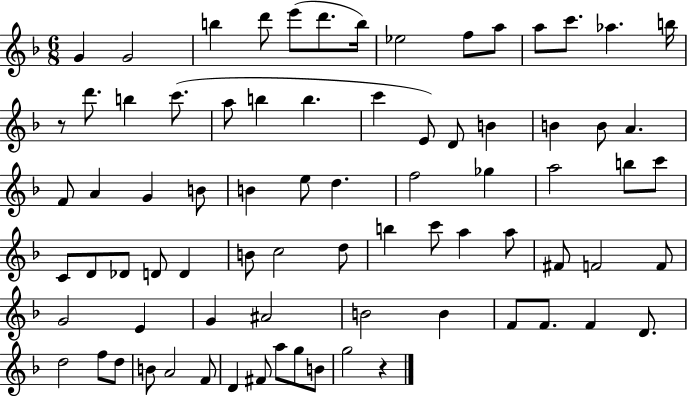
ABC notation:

X:1
T:
M:6/8
L:1/8
K:F
G2 G4 | =b2 d' (e' d'3/2 =b/2) | _e4 f a | a c'3/2 _a3 =b/2 |
z d'3/2 =b2 (c'3/2 | a =b2 =b3 | c'2 E) D =B2 | =B2 =B A3 |
F A2 G2 =B | =B2 e d3 | f4 _g2 | a4 =b c' |
C D _D =D =D2 | =B c4 d | =b2 c' a2 a | ^F =F4 =F |
G4 E2 | G2 ^A4 | =B4 =B2 | F F3/2 F2 D3/2 |
d4 f d | =B A4 F | D2 ^F a g =B | g4 z2 |]